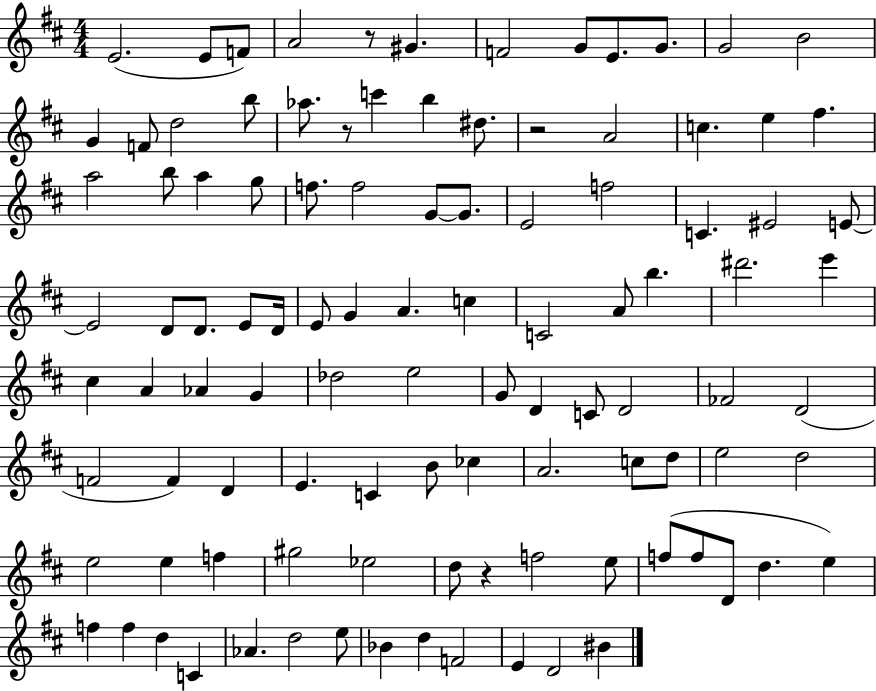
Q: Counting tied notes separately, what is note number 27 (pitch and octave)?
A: G5